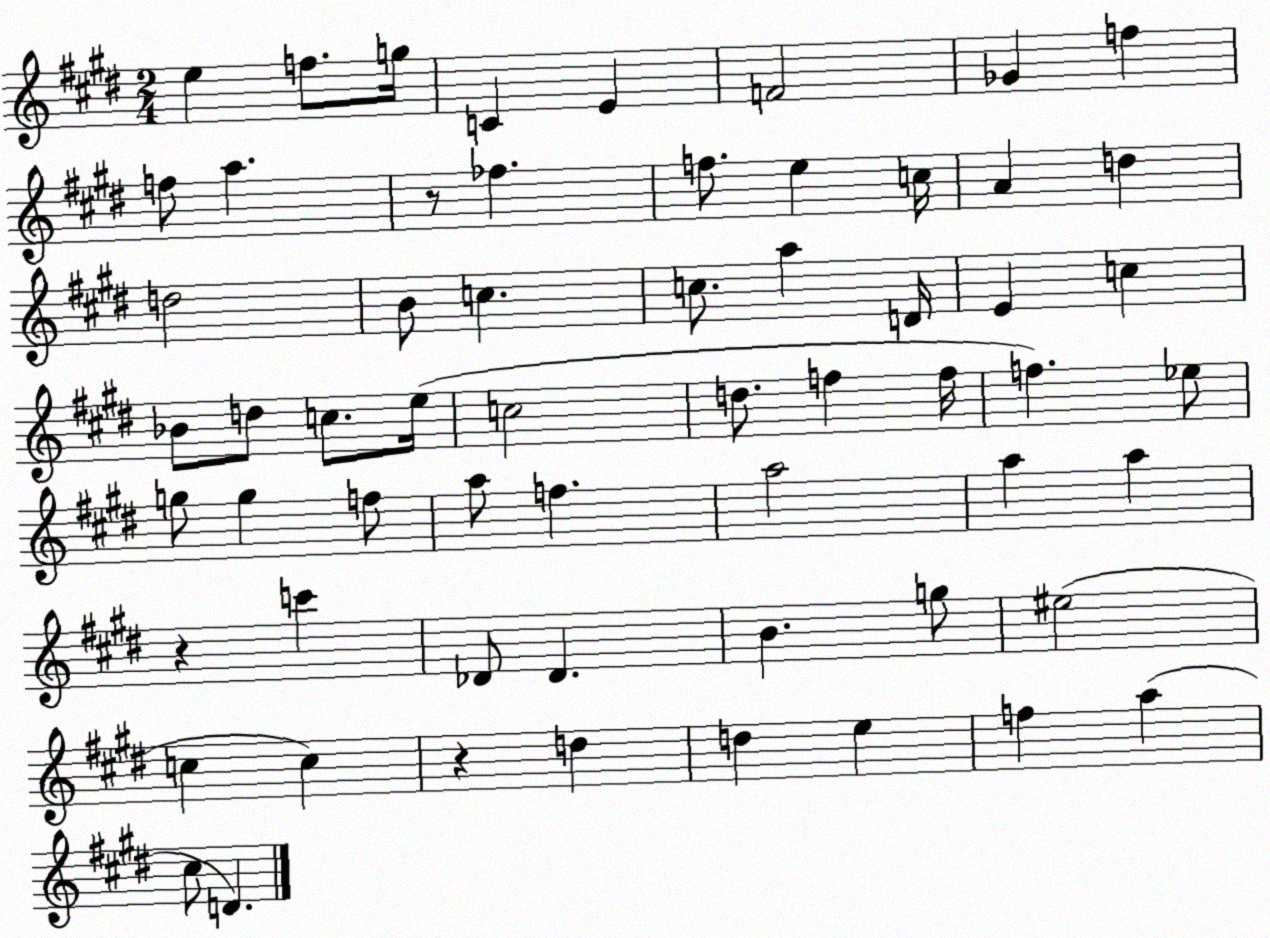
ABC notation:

X:1
T:
M:2/4
L:1/8
K:E
e2 =f3/2 =g/2 | =C2 E2 | =F4 | _G2 =f2 |
=f a3 | z _f3 | =f3/2 e2 =c/2 | A2 =d2 |
=d4 | B =c3 | =c3/2 a2 =D/2 | E2 =c2 |
_B =d =c3/2 (e/2 | =c4 | =d3/2 =f2 =f/2 | =f3) _e |
=g =g2 =f | a =f3 | a4 | a2 a2 |
z2 =c'2 | _D _D3 | B3 =g | (^e4 |
=c2 =c2) | z2 =d2 | =d2 e2 | =f2 (a2 |
c =D3) |]